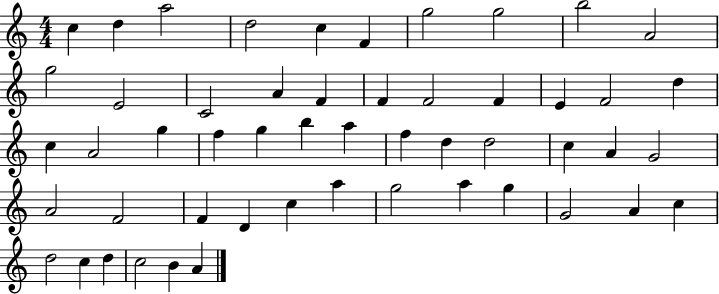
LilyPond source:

{
  \clef treble
  \numericTimeSignature
  \time 4/4
  \key c \major
  c''4 d''4 a''2 | d''2 c''4 f'4 | g''2 g''2 | b''2 a'2 | \break g''2 e'2 | c'2 a'4 f'4 | f'4 f'2 f'4 | e'4 f'2 d''4 | \break c''4 a'2 g''4 | f''4 g''4 b''4 a''4 | f''4 d''4 d''2 | c''4 a'4 g'2 | \break a'2 f'2 | f'4 d'4 c''4 a''4 | g''2 a''4 g''4 | g'2 a'4 c''4 | \break d''2 c''4 d''4 | c''2 b'4 a'4 | \bar "|."
}